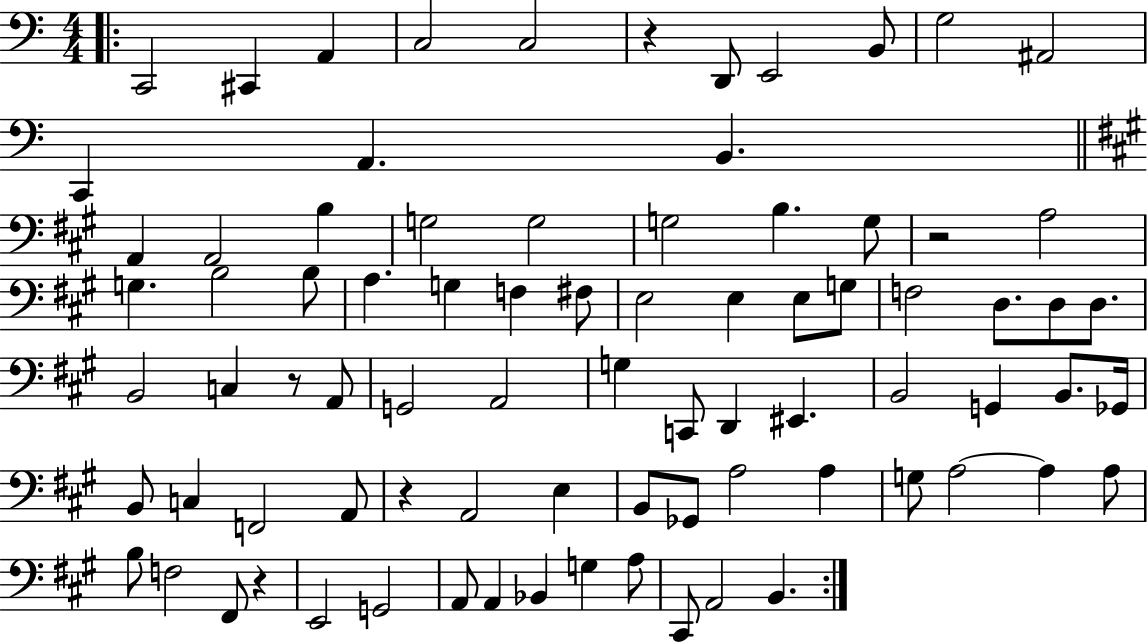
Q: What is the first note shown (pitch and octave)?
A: C2